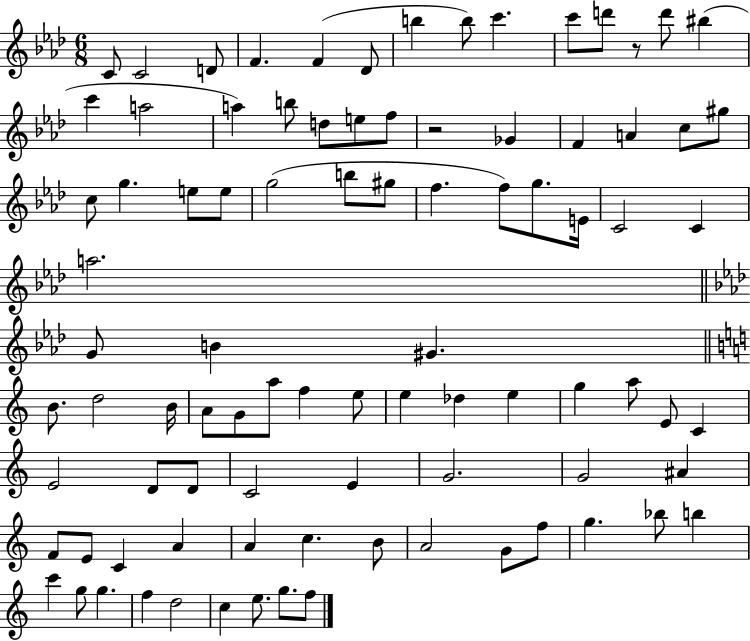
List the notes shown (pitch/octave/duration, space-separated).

C4/e C4/h D4/e F4/q. F4/q Db4/e B5/q B5/e C6/q. C6/e D6/e R/e D6/e B#5/q C6/q A5/h A5/q B5/e D5/e E5/e F5/e R/h Gb4/q F4/q A4/q C5/e G#5/e C5/e G5/q. E5/e E5/e G5/h B5/e G#5/e F5/q. F5/e G5/e. E4/s C4/h C4/q A5/h. G4/e B4/q G#4/q. B4/e. D5/h B4/s A4/e G4/e A5/e F5/q E5/e E5/q Db5/q E5/q G5/q A5/e E4/e C4/q E4/h D4/e D4/e C4/h E4/q G4/h. G4/h A#4/q F4/e E4/e C4/q A4/q A4/q C5/q. B4/e A4/h G4/e F5/e G5/q. Bb5/e B5/q C6/q G5/e G5/q. F5/q D5/h C5/q E5/e. G5/e. F5/e